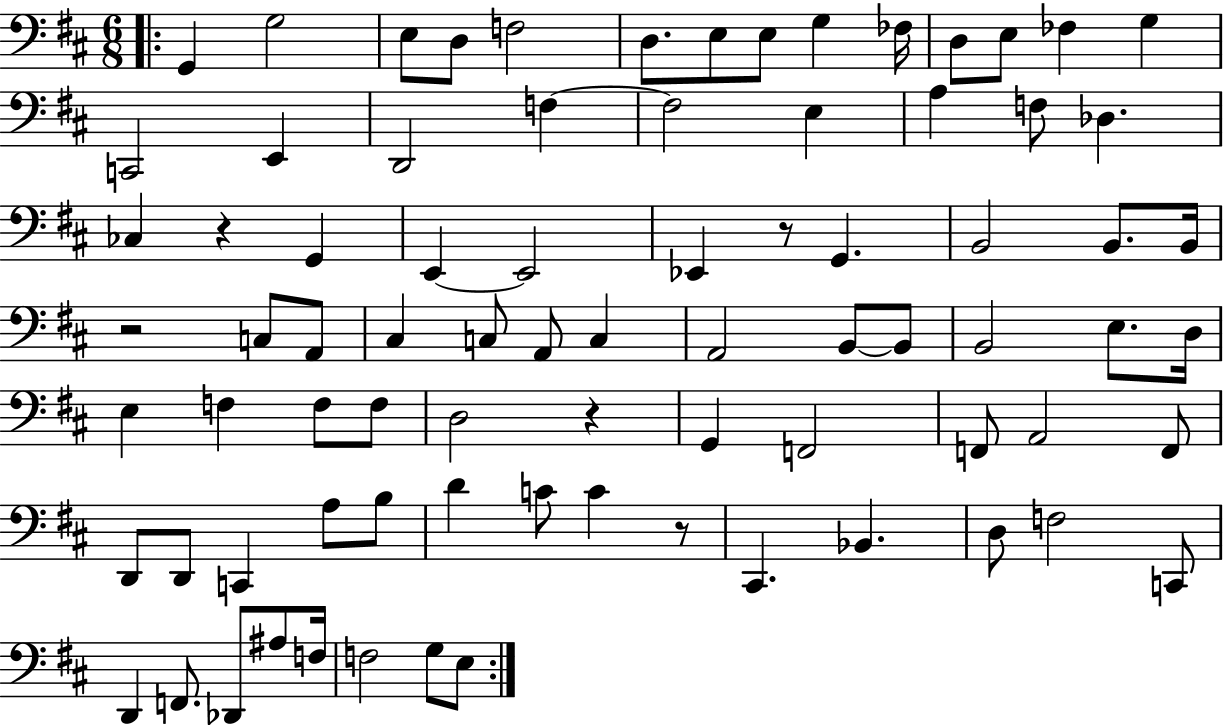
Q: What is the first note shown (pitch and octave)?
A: G2